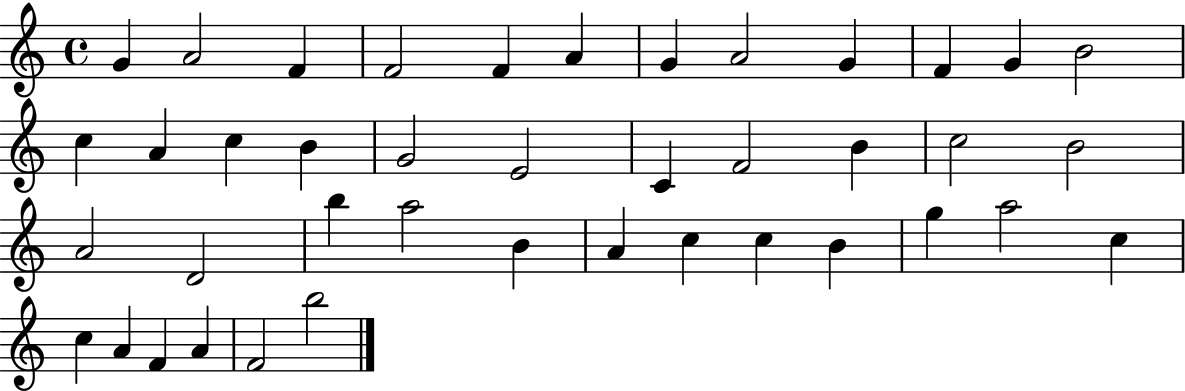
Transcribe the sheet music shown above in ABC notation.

X:1
T:
M:C
L:1/8
K:C
G2 A4 F2 | F4 F2 A2 | G2 A4 G2 | F2 G2 B4 |
c2 A2 c2 B2 | G4 E4 | C2 F4 B2 | c4 B4 |
A4 D4 | b2 a4 B2 | A2 c2 c2 B2 | g2 a4 c2 |
c2 A2 F2 A2 | F4 b4 |]